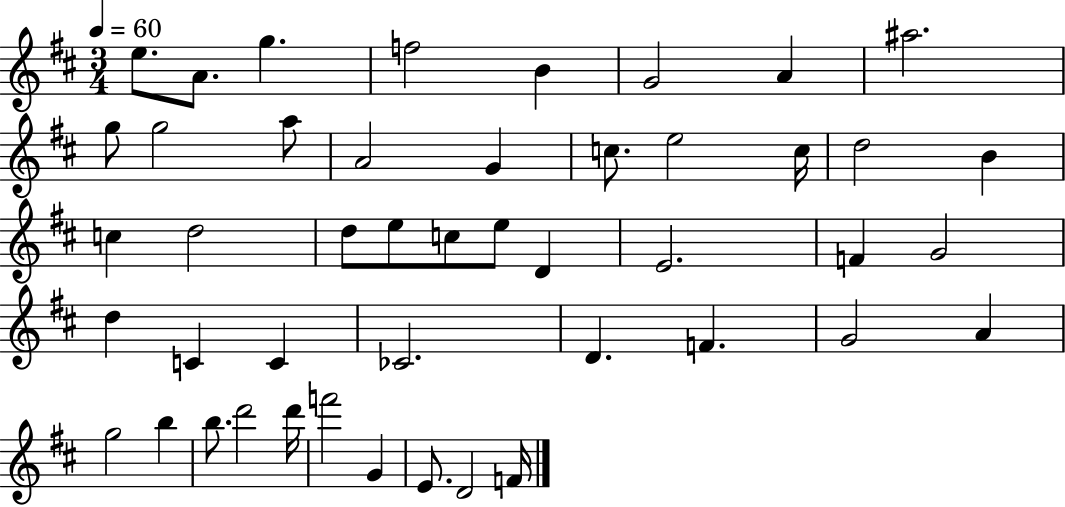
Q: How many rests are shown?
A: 0